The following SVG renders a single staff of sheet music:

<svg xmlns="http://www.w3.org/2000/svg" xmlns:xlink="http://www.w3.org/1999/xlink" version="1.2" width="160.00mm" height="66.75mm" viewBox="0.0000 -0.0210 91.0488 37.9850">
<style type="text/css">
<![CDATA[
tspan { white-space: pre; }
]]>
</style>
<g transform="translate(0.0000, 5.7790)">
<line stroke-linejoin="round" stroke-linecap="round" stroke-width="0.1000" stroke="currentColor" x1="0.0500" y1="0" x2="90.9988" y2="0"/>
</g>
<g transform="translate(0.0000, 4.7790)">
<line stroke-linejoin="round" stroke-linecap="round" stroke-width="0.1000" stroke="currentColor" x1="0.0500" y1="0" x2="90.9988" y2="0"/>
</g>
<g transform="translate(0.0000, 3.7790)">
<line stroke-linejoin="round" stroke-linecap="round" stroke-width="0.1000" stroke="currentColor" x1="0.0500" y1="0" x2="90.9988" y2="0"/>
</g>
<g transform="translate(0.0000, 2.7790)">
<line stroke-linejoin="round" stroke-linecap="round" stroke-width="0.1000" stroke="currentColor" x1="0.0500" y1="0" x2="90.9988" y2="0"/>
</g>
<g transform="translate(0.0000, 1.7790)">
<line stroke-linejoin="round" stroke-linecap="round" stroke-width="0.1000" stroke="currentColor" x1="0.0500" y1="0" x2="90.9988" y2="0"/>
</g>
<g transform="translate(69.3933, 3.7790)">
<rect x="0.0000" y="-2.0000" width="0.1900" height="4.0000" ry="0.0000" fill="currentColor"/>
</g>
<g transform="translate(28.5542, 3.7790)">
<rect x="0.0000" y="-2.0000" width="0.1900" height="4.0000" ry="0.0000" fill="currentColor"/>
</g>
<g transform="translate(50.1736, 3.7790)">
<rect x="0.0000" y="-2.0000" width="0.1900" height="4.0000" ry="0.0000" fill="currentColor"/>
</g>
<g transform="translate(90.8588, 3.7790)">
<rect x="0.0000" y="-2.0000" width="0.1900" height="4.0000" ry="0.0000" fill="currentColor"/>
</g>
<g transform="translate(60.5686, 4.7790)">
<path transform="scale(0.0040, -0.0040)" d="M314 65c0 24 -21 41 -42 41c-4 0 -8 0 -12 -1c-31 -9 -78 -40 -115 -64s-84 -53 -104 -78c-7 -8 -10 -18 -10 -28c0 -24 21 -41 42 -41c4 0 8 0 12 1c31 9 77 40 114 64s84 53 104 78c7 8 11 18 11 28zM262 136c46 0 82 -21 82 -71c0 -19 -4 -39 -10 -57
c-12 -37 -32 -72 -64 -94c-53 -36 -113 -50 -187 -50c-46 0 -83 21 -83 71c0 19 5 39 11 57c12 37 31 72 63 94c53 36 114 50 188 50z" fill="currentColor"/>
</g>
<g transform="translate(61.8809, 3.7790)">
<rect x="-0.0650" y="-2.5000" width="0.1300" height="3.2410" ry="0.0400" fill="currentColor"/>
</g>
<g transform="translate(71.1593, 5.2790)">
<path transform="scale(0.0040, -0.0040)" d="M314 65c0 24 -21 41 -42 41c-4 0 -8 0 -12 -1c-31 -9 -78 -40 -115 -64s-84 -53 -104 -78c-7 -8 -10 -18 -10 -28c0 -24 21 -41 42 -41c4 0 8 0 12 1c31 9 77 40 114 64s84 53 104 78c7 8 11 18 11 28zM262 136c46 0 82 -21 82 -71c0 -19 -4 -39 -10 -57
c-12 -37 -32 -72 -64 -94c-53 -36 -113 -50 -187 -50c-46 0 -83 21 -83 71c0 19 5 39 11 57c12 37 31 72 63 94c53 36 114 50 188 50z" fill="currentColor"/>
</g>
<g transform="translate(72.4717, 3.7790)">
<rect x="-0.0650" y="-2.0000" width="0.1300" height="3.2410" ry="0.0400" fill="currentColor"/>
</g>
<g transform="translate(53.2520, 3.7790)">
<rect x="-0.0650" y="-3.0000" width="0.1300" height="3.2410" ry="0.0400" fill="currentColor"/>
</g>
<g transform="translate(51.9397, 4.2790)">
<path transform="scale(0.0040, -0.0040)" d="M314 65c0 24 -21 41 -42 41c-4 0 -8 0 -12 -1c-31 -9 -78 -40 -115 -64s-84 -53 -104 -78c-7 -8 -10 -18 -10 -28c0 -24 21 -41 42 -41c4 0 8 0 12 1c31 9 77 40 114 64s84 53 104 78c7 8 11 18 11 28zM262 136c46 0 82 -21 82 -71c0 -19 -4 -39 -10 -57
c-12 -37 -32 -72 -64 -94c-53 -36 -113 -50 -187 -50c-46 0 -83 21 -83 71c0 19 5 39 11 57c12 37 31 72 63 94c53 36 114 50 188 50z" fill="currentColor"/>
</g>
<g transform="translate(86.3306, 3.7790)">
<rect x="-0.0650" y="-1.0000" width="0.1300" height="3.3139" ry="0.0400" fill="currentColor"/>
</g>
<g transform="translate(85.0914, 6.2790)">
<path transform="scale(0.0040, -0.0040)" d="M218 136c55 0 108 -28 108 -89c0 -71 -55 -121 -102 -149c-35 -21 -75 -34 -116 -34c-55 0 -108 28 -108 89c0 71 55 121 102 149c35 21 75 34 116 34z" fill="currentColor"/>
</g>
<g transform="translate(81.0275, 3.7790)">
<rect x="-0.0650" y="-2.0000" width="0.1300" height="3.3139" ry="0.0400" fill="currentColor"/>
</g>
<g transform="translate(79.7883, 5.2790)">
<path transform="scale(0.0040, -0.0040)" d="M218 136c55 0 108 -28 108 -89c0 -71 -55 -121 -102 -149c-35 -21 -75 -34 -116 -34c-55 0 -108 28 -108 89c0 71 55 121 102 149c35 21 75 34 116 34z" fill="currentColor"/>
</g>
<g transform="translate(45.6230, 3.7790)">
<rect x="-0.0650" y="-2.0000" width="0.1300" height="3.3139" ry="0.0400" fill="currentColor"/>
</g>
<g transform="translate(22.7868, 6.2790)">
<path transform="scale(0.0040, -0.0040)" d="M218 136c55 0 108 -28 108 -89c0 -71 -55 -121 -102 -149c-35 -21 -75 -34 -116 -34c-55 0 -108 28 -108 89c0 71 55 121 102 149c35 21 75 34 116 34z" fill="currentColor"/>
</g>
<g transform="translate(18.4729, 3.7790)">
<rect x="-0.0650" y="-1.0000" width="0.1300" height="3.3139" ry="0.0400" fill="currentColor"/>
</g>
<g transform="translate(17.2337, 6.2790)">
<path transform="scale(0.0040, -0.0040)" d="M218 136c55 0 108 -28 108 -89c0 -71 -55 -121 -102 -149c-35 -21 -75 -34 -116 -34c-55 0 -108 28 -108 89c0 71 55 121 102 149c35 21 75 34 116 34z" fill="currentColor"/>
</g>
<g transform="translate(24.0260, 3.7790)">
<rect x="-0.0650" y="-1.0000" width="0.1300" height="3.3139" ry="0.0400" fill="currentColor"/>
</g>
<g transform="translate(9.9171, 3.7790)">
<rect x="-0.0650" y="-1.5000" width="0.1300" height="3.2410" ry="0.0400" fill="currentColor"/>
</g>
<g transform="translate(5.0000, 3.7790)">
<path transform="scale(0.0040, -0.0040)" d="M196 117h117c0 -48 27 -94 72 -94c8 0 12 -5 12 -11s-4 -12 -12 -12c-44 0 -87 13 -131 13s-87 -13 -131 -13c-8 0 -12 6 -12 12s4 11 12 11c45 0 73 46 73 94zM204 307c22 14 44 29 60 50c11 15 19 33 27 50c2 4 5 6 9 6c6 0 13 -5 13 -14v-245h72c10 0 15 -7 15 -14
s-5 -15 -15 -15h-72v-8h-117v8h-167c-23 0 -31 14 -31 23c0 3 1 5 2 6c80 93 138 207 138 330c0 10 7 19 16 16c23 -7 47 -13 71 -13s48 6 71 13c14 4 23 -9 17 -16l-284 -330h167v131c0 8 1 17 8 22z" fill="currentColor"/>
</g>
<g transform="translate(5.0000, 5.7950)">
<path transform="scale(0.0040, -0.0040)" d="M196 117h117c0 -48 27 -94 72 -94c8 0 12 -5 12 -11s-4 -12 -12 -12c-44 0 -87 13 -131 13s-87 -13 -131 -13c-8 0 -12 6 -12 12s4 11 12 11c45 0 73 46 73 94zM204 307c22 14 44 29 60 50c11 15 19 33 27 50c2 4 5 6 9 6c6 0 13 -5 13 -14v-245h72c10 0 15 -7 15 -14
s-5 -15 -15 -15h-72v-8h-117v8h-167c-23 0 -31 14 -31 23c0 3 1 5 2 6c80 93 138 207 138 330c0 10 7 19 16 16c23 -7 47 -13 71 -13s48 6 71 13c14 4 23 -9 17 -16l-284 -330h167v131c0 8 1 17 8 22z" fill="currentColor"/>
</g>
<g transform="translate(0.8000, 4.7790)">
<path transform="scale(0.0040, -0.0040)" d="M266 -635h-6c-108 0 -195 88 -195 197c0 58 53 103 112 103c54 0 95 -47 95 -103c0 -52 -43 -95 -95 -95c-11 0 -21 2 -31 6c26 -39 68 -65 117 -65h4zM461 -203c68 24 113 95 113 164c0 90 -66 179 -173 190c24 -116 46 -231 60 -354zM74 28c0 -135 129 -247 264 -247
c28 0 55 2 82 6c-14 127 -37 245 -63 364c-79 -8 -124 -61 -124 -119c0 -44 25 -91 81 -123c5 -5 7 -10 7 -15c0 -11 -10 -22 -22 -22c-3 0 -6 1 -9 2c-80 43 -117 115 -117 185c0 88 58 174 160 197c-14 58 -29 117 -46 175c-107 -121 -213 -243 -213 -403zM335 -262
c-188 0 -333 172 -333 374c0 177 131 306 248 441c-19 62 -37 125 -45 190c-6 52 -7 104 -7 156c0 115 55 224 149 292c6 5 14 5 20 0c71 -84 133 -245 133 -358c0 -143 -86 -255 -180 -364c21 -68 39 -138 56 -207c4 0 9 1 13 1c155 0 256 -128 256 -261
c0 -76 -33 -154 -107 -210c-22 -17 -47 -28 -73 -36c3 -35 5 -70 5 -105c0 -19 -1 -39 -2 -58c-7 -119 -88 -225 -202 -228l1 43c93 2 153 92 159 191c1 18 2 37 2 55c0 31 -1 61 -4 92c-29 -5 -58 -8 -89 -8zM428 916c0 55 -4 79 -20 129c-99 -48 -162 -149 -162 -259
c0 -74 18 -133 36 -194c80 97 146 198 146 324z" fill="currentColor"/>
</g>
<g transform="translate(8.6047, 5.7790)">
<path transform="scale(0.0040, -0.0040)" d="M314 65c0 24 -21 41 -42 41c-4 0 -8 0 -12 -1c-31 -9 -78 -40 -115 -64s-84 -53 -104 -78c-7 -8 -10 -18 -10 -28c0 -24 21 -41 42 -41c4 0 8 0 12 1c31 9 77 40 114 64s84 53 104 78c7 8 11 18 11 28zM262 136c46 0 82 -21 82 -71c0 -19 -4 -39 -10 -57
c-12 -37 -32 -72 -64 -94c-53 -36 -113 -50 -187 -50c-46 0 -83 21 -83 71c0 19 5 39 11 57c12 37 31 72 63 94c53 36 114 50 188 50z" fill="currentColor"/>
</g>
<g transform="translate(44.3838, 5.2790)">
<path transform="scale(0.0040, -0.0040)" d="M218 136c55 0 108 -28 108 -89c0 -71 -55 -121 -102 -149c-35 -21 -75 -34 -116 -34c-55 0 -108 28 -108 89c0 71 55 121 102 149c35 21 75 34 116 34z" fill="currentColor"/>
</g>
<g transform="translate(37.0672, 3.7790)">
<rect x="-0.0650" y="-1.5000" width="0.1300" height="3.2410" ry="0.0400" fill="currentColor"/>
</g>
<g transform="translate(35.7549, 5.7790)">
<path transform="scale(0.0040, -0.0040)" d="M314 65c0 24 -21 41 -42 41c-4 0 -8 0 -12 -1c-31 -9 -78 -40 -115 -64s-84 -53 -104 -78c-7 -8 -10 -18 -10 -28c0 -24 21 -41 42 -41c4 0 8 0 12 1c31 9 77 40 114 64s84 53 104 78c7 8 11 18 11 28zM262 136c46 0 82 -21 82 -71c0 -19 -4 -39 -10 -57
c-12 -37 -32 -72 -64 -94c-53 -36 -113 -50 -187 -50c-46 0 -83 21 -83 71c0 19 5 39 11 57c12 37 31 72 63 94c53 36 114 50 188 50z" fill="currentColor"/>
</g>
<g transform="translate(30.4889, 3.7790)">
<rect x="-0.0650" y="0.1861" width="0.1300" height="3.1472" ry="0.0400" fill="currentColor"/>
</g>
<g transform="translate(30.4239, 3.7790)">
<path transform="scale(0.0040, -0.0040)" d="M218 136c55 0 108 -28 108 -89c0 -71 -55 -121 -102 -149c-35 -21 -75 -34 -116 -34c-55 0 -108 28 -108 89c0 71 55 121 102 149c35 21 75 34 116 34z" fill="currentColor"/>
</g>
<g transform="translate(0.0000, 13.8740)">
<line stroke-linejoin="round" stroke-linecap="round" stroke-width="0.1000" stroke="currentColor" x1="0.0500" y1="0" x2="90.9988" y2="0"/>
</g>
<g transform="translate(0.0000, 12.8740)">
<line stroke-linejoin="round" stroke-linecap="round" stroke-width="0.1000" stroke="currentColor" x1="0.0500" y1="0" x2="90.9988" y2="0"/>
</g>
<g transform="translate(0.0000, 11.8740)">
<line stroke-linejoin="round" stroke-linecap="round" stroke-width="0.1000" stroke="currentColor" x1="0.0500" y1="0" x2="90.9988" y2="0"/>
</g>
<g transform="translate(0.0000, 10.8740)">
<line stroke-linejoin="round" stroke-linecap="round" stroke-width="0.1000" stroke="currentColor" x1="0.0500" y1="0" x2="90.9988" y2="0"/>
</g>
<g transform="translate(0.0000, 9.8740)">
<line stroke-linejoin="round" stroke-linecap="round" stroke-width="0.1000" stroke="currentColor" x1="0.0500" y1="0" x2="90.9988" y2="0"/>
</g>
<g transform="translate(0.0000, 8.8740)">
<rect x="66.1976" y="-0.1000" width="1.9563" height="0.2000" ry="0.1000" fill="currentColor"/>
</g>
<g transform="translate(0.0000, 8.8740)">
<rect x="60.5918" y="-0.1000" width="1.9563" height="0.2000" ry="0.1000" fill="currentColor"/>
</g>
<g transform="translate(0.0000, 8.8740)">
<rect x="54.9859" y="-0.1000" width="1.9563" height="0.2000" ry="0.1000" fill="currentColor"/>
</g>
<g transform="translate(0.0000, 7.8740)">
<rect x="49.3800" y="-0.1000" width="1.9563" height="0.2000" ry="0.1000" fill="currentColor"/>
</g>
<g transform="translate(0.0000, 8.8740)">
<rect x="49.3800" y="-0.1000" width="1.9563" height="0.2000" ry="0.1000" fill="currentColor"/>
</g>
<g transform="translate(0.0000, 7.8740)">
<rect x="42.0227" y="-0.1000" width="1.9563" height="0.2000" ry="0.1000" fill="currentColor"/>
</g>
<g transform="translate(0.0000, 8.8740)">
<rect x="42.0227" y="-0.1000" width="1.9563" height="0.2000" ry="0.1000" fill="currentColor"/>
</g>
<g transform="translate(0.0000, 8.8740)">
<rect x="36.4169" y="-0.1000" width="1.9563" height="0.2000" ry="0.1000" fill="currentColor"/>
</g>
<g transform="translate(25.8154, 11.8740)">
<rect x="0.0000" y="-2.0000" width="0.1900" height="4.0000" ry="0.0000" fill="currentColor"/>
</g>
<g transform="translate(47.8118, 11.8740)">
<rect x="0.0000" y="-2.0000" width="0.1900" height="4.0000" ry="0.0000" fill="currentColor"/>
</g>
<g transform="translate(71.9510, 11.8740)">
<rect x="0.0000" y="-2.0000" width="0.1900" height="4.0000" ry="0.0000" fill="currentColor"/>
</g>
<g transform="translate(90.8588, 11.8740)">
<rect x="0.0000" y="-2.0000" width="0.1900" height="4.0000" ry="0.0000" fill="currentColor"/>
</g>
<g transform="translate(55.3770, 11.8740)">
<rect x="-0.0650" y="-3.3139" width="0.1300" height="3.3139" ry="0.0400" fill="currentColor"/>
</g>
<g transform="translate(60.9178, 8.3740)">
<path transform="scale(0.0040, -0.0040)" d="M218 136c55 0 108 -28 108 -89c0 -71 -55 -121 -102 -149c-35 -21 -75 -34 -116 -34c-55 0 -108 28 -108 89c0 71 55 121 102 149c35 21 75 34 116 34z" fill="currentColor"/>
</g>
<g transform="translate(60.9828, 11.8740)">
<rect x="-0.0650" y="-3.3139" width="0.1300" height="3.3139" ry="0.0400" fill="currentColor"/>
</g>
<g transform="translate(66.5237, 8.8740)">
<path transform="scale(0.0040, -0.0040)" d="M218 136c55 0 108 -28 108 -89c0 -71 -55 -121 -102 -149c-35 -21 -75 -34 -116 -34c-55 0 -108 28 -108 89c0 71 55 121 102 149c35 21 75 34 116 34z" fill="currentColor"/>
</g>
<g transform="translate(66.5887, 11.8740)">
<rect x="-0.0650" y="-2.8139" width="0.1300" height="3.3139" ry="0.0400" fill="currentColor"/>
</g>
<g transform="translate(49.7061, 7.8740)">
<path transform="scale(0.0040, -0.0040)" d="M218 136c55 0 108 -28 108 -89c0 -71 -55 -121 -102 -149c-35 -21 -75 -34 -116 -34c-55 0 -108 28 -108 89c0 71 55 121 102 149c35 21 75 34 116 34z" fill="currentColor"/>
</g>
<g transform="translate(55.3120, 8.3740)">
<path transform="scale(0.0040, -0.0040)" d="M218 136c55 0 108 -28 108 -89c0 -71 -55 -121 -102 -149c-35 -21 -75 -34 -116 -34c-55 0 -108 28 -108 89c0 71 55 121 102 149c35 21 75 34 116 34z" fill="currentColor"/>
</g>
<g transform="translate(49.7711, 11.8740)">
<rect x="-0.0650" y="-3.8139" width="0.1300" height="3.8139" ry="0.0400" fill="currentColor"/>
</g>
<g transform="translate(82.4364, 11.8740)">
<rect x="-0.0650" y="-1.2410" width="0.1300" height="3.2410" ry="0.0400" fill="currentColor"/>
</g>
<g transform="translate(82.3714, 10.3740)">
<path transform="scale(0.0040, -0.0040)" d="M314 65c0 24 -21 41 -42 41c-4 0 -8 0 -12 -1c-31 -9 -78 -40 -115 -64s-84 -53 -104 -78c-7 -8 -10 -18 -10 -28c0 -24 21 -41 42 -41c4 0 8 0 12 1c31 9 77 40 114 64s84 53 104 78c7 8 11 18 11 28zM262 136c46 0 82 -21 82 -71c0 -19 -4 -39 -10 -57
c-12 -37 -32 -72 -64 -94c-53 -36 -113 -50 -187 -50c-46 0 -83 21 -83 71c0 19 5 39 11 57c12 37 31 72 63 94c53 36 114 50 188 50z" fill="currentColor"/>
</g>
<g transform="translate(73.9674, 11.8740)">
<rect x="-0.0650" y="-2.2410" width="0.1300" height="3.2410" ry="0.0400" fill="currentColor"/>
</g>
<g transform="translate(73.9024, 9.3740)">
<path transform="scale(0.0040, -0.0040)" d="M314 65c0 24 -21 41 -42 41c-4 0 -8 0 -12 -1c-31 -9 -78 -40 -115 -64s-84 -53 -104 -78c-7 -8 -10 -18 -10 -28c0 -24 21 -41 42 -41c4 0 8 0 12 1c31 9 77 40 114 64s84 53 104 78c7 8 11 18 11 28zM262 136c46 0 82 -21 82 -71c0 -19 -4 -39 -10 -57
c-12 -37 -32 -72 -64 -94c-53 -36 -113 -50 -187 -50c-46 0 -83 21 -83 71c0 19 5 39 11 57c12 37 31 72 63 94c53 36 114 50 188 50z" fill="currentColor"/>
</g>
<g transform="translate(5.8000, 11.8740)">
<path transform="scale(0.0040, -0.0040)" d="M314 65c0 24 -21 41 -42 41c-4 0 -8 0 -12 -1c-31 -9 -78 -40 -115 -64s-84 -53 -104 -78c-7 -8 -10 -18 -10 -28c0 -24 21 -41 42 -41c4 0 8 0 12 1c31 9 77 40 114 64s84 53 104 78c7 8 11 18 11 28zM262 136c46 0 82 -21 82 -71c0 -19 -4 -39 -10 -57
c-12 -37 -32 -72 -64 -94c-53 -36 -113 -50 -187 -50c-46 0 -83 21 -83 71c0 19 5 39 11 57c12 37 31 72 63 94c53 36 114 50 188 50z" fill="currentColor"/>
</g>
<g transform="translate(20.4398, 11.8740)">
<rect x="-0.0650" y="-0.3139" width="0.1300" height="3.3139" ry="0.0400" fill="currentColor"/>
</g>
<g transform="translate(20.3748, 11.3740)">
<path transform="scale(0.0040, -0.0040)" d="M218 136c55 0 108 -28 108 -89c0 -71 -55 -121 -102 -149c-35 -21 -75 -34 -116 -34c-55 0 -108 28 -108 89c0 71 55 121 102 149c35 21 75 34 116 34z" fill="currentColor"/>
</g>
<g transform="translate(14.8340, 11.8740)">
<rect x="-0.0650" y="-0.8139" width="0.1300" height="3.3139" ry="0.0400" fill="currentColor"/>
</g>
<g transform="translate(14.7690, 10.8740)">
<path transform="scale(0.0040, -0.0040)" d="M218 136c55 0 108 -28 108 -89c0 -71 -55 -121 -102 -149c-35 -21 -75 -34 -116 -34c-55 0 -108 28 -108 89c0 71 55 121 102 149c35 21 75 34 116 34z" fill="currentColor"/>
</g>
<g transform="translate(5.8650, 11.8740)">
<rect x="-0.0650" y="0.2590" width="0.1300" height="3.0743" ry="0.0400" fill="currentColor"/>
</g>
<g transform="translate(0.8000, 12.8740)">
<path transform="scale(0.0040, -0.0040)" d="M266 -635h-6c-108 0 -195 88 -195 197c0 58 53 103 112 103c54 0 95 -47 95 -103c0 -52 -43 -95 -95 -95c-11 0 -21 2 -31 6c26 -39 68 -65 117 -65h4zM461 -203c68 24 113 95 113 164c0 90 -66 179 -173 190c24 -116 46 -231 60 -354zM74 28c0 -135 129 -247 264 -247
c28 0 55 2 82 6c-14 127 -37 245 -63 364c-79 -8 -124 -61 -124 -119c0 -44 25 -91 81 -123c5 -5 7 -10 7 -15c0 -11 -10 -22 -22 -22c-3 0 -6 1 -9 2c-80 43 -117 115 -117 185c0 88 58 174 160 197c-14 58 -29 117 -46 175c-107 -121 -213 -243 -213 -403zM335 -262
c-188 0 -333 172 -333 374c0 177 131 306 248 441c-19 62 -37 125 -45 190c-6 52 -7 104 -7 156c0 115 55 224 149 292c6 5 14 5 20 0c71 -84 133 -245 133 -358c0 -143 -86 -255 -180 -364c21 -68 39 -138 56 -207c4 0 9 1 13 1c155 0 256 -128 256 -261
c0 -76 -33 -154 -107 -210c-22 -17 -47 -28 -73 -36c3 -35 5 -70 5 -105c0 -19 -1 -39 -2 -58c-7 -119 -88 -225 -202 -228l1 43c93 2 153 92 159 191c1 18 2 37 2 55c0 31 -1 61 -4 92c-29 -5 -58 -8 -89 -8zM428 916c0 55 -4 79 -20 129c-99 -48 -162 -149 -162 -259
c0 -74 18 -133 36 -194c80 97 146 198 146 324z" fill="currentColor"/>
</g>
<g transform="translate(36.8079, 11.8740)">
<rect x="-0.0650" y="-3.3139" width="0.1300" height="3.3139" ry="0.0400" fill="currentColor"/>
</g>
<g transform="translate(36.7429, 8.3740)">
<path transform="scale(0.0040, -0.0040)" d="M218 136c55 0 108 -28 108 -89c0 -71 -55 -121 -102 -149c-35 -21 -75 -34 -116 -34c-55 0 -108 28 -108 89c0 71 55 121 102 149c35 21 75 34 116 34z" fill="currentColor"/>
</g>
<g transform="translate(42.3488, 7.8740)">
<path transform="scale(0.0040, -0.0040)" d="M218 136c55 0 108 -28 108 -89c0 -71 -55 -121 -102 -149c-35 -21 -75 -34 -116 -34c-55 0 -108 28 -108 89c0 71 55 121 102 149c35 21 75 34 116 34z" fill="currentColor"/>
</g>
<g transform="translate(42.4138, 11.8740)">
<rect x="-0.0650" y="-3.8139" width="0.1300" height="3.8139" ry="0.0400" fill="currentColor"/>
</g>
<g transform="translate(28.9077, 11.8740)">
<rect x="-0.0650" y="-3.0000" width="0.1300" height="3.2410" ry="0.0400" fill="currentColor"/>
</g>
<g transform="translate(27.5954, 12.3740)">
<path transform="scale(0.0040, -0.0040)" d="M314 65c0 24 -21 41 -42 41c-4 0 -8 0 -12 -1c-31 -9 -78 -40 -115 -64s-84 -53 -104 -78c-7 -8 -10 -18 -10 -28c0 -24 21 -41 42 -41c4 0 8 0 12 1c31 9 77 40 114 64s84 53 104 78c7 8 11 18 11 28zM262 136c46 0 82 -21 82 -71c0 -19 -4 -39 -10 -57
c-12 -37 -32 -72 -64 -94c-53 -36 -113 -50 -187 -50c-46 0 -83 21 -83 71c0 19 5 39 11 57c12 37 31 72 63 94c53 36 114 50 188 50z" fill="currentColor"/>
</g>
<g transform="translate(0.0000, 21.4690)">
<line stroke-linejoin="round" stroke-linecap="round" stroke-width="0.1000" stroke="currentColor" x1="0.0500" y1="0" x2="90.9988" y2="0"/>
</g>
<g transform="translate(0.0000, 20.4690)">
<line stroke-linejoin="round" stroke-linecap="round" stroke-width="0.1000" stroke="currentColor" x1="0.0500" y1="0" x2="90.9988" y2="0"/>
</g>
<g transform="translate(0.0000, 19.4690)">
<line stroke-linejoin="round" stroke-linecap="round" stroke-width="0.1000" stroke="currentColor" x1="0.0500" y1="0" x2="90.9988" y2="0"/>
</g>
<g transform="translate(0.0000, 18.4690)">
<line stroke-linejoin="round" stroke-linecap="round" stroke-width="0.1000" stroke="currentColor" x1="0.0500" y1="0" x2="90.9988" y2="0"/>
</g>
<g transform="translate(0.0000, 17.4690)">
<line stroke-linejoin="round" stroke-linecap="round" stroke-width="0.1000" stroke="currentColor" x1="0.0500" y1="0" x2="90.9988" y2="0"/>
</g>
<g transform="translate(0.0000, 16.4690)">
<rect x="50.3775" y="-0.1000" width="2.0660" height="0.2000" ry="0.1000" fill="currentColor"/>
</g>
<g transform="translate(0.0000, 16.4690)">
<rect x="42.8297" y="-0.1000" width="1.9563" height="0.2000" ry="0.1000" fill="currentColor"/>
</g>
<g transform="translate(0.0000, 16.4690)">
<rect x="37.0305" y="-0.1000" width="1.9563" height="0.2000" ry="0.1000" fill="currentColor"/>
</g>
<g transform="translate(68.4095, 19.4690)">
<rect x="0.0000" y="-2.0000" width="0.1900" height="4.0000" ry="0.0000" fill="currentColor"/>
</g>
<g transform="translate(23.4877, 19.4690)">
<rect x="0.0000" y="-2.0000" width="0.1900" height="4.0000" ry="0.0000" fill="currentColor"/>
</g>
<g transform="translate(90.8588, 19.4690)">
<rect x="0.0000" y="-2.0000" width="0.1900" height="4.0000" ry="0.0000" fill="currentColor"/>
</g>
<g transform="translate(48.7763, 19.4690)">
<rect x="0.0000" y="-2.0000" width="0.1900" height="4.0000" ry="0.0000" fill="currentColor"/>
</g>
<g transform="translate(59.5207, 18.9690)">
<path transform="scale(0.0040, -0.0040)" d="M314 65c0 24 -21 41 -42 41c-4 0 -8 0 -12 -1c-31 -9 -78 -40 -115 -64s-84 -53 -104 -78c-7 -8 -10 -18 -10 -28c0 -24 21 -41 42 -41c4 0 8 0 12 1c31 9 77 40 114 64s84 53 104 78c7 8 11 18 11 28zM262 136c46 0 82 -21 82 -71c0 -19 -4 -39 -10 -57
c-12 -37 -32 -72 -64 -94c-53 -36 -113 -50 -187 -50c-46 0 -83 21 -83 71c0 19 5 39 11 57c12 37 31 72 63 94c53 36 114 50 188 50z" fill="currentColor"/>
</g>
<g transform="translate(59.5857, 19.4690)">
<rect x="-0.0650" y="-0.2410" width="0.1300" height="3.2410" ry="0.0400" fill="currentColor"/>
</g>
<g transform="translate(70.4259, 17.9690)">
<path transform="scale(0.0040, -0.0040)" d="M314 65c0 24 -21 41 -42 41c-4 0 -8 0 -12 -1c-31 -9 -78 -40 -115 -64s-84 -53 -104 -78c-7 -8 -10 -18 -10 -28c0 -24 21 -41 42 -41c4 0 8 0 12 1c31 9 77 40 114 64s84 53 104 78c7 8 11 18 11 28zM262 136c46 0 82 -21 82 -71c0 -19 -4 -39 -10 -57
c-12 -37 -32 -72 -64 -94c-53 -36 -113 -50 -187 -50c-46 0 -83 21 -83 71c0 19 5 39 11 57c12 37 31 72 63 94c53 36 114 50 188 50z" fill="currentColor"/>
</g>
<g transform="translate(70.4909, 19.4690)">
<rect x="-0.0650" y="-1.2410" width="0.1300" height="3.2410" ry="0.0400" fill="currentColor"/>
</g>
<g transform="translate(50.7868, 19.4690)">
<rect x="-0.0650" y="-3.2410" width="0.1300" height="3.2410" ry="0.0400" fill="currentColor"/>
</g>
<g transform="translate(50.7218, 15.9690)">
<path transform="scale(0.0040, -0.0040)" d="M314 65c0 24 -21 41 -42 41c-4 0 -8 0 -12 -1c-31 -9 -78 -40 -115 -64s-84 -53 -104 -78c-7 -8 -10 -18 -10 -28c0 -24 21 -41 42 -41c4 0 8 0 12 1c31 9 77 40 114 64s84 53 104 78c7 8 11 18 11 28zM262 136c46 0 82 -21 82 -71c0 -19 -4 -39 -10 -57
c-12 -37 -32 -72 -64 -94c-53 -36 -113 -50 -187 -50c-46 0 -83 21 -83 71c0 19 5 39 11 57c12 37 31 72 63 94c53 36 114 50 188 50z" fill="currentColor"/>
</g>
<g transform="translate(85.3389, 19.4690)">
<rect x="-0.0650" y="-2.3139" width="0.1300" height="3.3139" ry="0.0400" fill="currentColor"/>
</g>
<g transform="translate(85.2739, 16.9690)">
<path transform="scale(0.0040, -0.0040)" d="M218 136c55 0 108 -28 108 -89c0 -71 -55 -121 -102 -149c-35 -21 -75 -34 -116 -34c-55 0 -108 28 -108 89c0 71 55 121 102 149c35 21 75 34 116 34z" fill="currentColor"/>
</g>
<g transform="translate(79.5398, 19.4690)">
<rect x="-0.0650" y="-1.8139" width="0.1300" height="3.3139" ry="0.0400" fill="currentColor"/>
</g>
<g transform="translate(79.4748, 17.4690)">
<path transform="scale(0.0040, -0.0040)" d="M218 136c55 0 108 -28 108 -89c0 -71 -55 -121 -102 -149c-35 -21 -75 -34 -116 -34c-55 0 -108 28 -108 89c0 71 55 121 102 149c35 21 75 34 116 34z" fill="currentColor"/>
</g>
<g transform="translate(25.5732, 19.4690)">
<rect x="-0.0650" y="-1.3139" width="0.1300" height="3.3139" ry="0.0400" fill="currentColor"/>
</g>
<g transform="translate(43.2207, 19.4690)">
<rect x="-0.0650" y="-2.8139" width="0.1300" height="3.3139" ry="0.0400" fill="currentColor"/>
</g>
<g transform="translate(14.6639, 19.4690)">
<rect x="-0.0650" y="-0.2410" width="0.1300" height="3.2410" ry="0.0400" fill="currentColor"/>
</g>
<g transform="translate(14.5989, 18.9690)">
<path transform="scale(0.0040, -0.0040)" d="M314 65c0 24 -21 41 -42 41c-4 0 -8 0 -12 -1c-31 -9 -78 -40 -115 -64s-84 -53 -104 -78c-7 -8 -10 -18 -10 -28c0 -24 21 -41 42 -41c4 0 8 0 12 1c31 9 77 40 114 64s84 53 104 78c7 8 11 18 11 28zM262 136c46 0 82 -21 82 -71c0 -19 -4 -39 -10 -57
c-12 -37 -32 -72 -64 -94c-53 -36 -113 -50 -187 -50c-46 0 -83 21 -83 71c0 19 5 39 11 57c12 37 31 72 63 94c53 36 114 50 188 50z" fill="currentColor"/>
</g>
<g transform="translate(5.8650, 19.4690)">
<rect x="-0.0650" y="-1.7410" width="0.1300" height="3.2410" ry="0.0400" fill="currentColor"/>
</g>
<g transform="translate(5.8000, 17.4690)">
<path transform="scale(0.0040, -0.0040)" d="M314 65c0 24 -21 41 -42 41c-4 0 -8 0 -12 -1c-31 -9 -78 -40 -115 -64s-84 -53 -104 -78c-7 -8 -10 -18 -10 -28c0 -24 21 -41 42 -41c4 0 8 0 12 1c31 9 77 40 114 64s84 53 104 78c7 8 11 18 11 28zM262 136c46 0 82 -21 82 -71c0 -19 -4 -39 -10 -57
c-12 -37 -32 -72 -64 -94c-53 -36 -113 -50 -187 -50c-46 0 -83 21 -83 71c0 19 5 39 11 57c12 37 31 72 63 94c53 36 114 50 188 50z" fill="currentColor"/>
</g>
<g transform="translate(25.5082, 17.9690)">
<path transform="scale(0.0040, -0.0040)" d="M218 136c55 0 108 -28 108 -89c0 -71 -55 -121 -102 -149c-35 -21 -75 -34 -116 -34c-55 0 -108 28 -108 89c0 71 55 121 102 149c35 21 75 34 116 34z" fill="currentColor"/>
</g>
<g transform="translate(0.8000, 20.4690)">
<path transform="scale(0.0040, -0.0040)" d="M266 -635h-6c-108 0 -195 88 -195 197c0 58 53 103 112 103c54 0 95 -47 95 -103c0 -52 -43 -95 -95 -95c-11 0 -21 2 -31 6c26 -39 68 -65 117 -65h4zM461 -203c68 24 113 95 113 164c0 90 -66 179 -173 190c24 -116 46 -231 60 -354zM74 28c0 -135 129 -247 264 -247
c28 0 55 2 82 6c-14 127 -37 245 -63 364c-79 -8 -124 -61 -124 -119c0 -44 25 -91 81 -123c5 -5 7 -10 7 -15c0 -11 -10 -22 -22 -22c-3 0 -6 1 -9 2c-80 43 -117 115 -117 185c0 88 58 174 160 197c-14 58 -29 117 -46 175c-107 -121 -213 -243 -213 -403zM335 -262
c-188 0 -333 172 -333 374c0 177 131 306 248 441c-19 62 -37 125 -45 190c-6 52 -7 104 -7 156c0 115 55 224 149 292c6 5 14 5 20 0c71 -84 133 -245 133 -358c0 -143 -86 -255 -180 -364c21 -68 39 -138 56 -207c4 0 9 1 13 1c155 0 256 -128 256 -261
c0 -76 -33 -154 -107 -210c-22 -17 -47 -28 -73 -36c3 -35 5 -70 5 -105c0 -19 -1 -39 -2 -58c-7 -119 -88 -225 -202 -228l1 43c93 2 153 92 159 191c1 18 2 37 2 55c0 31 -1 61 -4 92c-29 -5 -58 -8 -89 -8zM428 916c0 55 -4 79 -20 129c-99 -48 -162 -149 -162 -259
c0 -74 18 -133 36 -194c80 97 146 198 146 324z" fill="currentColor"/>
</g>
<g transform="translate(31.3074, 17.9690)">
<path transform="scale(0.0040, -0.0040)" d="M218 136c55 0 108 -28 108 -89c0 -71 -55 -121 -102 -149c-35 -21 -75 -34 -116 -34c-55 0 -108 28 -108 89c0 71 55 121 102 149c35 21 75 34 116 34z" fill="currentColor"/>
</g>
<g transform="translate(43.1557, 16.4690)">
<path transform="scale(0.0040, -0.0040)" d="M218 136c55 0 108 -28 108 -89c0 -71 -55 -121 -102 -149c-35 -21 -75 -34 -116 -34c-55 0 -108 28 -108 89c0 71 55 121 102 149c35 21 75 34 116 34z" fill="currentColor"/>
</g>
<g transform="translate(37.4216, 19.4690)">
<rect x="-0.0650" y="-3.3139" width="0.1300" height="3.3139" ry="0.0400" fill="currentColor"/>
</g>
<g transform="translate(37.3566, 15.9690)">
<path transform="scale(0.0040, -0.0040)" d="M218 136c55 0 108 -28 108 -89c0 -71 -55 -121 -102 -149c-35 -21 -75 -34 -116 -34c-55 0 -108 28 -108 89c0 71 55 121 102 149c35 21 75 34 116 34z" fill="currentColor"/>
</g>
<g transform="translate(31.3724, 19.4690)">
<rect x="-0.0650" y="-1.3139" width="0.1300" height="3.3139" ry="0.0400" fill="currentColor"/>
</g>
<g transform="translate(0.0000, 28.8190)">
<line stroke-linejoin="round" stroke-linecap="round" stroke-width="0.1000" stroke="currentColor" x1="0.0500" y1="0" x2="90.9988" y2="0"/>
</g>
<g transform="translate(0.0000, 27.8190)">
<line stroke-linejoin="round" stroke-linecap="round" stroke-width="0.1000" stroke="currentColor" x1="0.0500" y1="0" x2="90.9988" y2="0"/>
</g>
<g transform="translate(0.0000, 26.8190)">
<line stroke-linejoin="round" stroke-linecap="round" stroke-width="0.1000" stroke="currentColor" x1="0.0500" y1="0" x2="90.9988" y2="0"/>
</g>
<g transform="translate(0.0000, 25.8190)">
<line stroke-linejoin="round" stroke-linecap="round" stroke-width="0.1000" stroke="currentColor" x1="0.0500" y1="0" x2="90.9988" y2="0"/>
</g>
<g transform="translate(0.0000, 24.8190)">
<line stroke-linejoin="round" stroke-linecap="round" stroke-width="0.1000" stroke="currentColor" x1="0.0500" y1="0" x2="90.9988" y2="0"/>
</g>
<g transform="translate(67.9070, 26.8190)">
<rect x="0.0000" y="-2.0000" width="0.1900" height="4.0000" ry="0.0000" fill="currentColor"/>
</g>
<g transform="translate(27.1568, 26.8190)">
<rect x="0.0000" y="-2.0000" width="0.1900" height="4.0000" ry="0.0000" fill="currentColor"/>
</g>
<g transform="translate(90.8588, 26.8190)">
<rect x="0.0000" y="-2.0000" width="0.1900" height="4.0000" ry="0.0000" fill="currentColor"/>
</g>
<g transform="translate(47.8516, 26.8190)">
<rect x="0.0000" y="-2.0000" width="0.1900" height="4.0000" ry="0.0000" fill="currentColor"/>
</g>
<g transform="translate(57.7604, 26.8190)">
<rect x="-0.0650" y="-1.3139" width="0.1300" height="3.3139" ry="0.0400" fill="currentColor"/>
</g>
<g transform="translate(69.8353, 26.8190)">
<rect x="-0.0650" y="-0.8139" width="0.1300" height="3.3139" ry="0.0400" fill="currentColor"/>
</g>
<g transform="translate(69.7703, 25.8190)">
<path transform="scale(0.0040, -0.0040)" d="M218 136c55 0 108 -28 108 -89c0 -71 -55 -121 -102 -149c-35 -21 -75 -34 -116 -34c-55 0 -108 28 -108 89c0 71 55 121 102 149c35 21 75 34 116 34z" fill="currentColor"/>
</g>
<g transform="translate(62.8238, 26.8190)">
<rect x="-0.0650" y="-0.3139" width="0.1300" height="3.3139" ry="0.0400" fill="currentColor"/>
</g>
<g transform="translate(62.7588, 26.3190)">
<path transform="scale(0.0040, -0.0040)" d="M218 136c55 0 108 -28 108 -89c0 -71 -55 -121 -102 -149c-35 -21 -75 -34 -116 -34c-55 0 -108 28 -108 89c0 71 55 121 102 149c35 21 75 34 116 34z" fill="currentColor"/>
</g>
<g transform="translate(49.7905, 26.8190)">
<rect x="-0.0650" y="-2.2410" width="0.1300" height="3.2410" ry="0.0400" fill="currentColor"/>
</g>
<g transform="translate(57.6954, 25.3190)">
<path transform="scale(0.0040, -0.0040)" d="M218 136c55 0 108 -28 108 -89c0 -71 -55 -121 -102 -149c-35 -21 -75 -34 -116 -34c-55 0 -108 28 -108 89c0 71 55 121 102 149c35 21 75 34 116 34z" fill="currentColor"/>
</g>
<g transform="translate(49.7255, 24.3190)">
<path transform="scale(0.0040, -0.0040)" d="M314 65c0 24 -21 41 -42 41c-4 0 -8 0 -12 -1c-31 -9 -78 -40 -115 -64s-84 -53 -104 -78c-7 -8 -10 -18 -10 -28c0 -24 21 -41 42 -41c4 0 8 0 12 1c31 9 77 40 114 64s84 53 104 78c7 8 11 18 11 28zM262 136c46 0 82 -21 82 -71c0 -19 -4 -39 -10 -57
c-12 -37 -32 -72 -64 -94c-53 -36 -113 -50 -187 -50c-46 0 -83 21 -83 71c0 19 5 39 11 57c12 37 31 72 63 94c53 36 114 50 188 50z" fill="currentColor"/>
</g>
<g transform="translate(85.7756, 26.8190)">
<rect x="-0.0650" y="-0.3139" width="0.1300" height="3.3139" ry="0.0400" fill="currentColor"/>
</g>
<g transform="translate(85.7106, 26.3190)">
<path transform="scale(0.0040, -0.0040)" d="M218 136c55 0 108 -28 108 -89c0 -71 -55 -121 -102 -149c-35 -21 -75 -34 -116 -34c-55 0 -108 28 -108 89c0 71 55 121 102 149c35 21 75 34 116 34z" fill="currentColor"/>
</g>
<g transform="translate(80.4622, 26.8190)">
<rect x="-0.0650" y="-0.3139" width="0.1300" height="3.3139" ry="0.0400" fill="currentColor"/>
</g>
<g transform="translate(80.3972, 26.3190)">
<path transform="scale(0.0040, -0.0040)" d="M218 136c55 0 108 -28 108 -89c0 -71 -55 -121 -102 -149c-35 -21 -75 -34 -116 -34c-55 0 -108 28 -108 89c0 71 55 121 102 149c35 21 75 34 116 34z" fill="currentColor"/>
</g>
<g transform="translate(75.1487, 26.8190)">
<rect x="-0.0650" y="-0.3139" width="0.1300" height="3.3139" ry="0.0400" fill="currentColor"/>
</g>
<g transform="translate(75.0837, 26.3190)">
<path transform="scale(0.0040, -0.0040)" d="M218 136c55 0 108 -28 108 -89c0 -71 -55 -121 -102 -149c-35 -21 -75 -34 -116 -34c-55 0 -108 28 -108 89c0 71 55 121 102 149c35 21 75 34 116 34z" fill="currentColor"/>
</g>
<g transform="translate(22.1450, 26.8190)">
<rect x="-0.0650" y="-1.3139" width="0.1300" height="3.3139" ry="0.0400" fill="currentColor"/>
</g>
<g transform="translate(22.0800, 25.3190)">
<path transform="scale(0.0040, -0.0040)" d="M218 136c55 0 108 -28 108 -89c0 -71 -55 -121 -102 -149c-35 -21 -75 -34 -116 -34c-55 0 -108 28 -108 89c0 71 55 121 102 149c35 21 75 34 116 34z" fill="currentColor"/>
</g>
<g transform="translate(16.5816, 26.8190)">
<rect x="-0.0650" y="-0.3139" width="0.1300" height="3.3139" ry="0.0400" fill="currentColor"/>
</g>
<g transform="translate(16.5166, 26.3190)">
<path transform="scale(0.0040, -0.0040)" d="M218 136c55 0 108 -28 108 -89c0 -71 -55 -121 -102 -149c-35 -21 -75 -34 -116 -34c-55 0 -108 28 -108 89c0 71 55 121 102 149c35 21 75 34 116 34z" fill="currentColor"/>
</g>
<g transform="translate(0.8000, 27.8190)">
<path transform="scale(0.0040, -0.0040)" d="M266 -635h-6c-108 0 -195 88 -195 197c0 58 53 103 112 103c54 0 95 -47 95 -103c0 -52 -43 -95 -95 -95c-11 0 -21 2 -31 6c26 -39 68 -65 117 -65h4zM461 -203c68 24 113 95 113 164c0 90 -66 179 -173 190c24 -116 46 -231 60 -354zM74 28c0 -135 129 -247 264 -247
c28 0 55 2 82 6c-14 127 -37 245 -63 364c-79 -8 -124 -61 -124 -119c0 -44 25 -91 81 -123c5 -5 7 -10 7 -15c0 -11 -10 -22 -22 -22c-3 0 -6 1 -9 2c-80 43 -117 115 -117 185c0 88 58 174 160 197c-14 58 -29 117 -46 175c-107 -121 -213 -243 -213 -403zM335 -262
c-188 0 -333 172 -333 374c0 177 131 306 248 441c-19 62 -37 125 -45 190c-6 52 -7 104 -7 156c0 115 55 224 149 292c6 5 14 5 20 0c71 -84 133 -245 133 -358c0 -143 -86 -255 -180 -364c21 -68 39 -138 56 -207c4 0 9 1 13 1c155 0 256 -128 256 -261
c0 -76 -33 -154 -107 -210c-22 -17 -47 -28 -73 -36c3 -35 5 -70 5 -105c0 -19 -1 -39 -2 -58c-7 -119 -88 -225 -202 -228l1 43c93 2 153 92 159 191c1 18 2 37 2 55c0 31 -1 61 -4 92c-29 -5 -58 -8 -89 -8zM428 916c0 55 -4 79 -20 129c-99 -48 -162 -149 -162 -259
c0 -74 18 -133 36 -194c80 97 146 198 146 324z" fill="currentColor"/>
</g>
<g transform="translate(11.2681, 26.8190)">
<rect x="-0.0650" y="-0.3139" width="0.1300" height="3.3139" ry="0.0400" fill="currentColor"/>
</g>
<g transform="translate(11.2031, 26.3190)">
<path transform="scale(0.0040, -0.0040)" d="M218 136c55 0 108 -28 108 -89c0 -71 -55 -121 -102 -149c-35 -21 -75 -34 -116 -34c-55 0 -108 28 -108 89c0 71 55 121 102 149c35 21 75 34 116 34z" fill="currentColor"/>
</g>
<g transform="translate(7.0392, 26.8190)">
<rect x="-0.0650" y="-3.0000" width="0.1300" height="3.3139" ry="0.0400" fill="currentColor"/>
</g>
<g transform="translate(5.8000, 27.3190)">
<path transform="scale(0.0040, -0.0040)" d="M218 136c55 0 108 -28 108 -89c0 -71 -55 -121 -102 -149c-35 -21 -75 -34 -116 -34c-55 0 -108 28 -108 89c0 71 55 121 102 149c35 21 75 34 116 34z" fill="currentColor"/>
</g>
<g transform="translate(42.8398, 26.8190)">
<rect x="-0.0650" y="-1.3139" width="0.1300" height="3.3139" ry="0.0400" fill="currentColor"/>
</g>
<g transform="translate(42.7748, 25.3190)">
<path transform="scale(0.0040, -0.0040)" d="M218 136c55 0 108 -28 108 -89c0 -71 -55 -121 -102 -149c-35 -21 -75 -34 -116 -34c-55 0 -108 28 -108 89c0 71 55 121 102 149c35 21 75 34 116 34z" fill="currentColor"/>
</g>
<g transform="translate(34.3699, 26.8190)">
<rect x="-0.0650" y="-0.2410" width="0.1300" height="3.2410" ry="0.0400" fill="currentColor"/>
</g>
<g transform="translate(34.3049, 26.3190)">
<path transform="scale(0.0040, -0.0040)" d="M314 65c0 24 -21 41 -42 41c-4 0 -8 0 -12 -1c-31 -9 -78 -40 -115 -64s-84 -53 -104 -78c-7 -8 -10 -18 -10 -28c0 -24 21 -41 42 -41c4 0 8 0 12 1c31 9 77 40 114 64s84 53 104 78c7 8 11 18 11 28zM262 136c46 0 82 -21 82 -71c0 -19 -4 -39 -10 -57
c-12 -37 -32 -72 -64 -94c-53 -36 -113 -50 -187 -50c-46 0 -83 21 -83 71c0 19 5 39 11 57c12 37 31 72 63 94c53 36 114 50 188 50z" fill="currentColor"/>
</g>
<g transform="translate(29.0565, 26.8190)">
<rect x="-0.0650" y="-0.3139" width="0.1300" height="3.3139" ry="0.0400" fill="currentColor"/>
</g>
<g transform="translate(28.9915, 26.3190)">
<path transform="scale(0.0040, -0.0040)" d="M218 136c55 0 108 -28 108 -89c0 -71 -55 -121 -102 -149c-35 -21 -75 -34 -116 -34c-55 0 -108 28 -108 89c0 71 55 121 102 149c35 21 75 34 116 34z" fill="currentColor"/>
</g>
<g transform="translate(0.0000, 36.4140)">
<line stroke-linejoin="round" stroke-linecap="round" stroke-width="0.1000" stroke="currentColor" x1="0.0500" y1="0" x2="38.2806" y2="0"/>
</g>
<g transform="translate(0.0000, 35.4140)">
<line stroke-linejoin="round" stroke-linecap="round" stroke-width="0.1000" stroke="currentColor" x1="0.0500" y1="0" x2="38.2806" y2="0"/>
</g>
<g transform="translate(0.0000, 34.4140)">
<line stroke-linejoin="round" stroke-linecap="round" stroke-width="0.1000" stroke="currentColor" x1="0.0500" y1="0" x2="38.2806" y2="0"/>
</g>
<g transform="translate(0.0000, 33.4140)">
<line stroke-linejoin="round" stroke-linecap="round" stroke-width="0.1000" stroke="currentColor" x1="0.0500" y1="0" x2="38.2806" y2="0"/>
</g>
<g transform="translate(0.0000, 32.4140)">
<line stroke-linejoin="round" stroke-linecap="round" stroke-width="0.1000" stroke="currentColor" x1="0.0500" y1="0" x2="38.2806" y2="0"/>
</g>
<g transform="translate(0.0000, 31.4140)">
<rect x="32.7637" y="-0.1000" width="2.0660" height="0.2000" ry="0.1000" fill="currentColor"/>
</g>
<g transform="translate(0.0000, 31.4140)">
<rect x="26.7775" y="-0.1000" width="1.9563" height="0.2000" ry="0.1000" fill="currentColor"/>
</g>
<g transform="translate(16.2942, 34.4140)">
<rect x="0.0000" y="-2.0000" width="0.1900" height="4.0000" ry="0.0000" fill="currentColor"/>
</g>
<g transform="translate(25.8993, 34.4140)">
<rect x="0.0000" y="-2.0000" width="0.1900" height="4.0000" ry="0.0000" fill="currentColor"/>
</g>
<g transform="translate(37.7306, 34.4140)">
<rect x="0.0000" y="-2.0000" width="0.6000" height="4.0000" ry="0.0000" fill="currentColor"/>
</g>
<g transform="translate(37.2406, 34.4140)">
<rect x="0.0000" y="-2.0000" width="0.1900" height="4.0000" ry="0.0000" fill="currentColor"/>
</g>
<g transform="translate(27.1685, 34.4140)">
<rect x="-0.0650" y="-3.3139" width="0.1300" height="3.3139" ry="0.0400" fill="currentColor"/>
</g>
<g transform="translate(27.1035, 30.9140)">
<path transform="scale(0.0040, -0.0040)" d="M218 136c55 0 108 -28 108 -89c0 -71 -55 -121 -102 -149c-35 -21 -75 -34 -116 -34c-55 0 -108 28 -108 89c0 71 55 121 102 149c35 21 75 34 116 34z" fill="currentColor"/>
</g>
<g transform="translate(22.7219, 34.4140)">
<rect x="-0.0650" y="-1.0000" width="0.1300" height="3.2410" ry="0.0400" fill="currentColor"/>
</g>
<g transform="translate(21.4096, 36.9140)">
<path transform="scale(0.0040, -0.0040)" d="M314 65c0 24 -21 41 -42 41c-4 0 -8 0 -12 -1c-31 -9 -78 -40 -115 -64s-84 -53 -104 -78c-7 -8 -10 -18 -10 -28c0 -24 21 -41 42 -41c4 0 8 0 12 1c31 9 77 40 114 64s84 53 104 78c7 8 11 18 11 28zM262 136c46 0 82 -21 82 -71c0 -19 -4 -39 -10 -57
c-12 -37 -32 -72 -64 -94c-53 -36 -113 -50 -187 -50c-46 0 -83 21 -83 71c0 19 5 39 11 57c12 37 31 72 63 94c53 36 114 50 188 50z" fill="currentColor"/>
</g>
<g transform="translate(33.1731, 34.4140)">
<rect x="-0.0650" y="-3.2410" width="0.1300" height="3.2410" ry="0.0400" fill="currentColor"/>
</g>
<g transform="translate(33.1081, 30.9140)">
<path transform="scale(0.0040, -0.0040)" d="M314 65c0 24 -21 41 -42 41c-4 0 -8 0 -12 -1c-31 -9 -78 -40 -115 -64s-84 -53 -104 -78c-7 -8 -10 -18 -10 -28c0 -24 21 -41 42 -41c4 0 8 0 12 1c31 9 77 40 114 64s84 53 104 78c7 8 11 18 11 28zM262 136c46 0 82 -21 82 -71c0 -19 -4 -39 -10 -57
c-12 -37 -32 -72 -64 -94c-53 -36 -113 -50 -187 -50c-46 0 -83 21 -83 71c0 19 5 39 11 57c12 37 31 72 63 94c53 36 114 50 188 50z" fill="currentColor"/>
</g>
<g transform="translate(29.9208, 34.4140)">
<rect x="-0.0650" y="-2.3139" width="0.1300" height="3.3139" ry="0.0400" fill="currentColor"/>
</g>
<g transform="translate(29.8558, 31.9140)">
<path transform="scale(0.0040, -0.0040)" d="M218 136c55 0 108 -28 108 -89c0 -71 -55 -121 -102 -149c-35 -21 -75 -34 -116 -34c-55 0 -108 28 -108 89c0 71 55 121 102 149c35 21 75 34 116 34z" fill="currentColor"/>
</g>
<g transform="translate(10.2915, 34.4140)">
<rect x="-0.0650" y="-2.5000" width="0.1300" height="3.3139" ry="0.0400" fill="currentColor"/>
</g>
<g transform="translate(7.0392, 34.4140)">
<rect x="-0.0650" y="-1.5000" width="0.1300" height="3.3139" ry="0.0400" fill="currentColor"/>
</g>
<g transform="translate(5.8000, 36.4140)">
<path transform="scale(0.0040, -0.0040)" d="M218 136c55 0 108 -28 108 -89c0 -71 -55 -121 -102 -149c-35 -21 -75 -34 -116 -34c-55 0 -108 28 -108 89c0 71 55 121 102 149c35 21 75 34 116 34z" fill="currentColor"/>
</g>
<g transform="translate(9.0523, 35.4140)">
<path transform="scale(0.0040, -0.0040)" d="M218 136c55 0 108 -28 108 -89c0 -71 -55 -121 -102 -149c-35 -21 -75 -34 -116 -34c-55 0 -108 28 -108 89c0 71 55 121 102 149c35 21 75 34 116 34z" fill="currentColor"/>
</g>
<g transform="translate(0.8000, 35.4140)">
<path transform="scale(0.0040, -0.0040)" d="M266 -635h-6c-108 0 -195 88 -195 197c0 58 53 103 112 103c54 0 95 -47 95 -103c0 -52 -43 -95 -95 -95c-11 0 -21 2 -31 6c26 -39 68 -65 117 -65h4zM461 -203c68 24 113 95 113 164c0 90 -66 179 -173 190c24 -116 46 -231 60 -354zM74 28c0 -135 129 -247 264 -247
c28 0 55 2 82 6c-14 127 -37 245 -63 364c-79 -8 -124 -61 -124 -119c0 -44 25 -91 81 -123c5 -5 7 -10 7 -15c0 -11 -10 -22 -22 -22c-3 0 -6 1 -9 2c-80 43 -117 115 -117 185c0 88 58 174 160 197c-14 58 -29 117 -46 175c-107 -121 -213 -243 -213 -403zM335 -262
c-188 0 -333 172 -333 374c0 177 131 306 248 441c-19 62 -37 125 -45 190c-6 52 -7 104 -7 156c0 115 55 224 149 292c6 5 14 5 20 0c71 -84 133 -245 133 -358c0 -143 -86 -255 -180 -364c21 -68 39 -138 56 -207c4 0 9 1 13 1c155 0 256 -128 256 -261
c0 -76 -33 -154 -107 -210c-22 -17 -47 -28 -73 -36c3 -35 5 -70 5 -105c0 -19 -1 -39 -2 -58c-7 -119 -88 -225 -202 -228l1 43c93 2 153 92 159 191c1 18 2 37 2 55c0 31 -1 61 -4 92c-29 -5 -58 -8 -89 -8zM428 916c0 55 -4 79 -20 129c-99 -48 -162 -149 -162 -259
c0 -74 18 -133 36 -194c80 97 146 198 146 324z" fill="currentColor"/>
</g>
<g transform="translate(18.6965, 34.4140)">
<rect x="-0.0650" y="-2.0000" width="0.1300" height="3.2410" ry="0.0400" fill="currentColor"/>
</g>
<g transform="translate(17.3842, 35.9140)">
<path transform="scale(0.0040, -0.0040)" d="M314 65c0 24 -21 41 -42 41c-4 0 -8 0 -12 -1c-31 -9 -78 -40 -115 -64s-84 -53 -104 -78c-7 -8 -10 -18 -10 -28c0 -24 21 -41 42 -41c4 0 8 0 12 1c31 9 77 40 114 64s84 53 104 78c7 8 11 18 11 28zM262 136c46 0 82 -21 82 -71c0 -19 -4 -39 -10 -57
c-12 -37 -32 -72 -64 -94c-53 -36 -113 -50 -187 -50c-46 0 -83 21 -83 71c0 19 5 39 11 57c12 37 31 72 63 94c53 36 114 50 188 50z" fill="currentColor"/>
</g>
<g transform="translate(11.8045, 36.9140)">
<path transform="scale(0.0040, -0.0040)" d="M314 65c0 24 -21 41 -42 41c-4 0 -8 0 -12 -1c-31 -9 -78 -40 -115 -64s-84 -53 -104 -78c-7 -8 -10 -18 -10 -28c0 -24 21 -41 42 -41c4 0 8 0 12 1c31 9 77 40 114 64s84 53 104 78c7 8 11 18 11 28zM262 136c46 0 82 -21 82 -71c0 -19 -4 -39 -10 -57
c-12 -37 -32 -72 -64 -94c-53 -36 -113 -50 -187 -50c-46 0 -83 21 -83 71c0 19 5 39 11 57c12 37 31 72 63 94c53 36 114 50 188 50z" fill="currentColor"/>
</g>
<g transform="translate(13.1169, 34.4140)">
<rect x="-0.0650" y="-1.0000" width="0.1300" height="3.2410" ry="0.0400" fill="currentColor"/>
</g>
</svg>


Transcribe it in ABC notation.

X:1
T:
M:4/4
L:1/8
K:C
E4 D2 D2 | B2 E4 F2 | A4 G4 | F4 F2 D2 |
B4 d2 c2 | A4 b2 c'2 | c'2 b2 b2 a2 | g4 e4 |
f4 c4 | e2 e2 b2 a2 | b4 c4 | e4 f2 g2 |
A2 c2 c2 e2 | c2 c4 e2 | g4 e2 c2 | d2 c2 c2 c2 |
E2 G2 D4 | F4 D4 | b2 g2 b4 |]